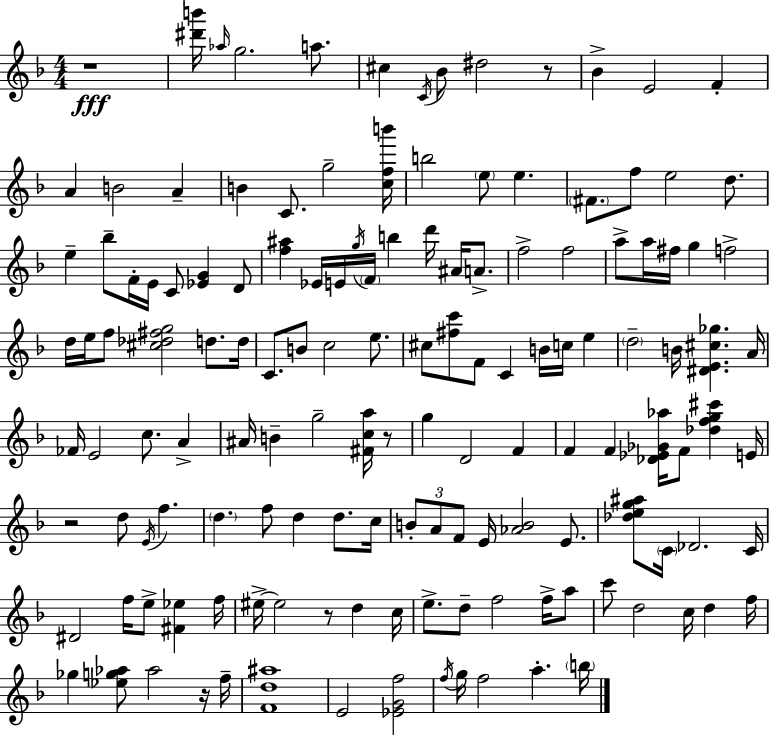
R/w [D#6,B6]/s {Ab5/s} G5/h. A5/e. C#5/q {C4/s} Bb4/e D#5/h R/e Bb4/q E4/h F4/q A4/q B4/h A4/q B4/q C4/e. G5/h [C5,F5,B6]/s B5/h E5/e E5/q. F#4/e. F5/e E5/h D5/e. E5/q Bb5/e F4/s E4/s C4/e [Eb4,G4]/q D4/e [F5,A#5]/q Eb4/s E4/s {G5/s} F4/s B5/q D6/s A#4/s A4/e. F5/h F5/h A5/e A5/s F#5/s G5/q F5/h D5/s E5/s F5/e [C#5,Db5,F#5,G5]/h D5/e. D5/s C4/e. B4/e C5/h E5/e. C#5/e [F#5,C6]/e F4/e C4/q B4/s C5/s E5/q D5/h B4/s [D#4,E4,C#5,Gb5]/q. A4/s Fb4/s E4/h C5/e. A4/q A#4/s B4/q G5/h [F#4,C5,A5]/s R/e G5/q D4/h F4/q F4/q F4/q [Db4,Eb4,Gb4,Ab5]/s F4/e [Db5,F5,G5,C#6]/q E4/s R/h D5/e {E4/s} F5/q. D5/q. F5/e D5/q D5/e. C5/s 3(B4/e A4/e F4/e) E4/s [Ab4,B4]/h E4/e. [Db5,E5,G5,A#5]/e C4/s Db4/h. C4/s D#4/h F5/s E5/e [F#4,Eb5]/q F5/s E#5/s E#5/h R/e D5/q C5/s E5/e. D5/e F5/h F5/s A5/e C6/e D5/h C5/s D5/q F5/s Gb5/q [Eb5,G5,Ab5]/e Ab5/h R/s F5/s [F4,D5,A#5]/w E4/h [Eb4,G4,F5]/h {F5/s} G5/s F5/h A5/q. B5/s